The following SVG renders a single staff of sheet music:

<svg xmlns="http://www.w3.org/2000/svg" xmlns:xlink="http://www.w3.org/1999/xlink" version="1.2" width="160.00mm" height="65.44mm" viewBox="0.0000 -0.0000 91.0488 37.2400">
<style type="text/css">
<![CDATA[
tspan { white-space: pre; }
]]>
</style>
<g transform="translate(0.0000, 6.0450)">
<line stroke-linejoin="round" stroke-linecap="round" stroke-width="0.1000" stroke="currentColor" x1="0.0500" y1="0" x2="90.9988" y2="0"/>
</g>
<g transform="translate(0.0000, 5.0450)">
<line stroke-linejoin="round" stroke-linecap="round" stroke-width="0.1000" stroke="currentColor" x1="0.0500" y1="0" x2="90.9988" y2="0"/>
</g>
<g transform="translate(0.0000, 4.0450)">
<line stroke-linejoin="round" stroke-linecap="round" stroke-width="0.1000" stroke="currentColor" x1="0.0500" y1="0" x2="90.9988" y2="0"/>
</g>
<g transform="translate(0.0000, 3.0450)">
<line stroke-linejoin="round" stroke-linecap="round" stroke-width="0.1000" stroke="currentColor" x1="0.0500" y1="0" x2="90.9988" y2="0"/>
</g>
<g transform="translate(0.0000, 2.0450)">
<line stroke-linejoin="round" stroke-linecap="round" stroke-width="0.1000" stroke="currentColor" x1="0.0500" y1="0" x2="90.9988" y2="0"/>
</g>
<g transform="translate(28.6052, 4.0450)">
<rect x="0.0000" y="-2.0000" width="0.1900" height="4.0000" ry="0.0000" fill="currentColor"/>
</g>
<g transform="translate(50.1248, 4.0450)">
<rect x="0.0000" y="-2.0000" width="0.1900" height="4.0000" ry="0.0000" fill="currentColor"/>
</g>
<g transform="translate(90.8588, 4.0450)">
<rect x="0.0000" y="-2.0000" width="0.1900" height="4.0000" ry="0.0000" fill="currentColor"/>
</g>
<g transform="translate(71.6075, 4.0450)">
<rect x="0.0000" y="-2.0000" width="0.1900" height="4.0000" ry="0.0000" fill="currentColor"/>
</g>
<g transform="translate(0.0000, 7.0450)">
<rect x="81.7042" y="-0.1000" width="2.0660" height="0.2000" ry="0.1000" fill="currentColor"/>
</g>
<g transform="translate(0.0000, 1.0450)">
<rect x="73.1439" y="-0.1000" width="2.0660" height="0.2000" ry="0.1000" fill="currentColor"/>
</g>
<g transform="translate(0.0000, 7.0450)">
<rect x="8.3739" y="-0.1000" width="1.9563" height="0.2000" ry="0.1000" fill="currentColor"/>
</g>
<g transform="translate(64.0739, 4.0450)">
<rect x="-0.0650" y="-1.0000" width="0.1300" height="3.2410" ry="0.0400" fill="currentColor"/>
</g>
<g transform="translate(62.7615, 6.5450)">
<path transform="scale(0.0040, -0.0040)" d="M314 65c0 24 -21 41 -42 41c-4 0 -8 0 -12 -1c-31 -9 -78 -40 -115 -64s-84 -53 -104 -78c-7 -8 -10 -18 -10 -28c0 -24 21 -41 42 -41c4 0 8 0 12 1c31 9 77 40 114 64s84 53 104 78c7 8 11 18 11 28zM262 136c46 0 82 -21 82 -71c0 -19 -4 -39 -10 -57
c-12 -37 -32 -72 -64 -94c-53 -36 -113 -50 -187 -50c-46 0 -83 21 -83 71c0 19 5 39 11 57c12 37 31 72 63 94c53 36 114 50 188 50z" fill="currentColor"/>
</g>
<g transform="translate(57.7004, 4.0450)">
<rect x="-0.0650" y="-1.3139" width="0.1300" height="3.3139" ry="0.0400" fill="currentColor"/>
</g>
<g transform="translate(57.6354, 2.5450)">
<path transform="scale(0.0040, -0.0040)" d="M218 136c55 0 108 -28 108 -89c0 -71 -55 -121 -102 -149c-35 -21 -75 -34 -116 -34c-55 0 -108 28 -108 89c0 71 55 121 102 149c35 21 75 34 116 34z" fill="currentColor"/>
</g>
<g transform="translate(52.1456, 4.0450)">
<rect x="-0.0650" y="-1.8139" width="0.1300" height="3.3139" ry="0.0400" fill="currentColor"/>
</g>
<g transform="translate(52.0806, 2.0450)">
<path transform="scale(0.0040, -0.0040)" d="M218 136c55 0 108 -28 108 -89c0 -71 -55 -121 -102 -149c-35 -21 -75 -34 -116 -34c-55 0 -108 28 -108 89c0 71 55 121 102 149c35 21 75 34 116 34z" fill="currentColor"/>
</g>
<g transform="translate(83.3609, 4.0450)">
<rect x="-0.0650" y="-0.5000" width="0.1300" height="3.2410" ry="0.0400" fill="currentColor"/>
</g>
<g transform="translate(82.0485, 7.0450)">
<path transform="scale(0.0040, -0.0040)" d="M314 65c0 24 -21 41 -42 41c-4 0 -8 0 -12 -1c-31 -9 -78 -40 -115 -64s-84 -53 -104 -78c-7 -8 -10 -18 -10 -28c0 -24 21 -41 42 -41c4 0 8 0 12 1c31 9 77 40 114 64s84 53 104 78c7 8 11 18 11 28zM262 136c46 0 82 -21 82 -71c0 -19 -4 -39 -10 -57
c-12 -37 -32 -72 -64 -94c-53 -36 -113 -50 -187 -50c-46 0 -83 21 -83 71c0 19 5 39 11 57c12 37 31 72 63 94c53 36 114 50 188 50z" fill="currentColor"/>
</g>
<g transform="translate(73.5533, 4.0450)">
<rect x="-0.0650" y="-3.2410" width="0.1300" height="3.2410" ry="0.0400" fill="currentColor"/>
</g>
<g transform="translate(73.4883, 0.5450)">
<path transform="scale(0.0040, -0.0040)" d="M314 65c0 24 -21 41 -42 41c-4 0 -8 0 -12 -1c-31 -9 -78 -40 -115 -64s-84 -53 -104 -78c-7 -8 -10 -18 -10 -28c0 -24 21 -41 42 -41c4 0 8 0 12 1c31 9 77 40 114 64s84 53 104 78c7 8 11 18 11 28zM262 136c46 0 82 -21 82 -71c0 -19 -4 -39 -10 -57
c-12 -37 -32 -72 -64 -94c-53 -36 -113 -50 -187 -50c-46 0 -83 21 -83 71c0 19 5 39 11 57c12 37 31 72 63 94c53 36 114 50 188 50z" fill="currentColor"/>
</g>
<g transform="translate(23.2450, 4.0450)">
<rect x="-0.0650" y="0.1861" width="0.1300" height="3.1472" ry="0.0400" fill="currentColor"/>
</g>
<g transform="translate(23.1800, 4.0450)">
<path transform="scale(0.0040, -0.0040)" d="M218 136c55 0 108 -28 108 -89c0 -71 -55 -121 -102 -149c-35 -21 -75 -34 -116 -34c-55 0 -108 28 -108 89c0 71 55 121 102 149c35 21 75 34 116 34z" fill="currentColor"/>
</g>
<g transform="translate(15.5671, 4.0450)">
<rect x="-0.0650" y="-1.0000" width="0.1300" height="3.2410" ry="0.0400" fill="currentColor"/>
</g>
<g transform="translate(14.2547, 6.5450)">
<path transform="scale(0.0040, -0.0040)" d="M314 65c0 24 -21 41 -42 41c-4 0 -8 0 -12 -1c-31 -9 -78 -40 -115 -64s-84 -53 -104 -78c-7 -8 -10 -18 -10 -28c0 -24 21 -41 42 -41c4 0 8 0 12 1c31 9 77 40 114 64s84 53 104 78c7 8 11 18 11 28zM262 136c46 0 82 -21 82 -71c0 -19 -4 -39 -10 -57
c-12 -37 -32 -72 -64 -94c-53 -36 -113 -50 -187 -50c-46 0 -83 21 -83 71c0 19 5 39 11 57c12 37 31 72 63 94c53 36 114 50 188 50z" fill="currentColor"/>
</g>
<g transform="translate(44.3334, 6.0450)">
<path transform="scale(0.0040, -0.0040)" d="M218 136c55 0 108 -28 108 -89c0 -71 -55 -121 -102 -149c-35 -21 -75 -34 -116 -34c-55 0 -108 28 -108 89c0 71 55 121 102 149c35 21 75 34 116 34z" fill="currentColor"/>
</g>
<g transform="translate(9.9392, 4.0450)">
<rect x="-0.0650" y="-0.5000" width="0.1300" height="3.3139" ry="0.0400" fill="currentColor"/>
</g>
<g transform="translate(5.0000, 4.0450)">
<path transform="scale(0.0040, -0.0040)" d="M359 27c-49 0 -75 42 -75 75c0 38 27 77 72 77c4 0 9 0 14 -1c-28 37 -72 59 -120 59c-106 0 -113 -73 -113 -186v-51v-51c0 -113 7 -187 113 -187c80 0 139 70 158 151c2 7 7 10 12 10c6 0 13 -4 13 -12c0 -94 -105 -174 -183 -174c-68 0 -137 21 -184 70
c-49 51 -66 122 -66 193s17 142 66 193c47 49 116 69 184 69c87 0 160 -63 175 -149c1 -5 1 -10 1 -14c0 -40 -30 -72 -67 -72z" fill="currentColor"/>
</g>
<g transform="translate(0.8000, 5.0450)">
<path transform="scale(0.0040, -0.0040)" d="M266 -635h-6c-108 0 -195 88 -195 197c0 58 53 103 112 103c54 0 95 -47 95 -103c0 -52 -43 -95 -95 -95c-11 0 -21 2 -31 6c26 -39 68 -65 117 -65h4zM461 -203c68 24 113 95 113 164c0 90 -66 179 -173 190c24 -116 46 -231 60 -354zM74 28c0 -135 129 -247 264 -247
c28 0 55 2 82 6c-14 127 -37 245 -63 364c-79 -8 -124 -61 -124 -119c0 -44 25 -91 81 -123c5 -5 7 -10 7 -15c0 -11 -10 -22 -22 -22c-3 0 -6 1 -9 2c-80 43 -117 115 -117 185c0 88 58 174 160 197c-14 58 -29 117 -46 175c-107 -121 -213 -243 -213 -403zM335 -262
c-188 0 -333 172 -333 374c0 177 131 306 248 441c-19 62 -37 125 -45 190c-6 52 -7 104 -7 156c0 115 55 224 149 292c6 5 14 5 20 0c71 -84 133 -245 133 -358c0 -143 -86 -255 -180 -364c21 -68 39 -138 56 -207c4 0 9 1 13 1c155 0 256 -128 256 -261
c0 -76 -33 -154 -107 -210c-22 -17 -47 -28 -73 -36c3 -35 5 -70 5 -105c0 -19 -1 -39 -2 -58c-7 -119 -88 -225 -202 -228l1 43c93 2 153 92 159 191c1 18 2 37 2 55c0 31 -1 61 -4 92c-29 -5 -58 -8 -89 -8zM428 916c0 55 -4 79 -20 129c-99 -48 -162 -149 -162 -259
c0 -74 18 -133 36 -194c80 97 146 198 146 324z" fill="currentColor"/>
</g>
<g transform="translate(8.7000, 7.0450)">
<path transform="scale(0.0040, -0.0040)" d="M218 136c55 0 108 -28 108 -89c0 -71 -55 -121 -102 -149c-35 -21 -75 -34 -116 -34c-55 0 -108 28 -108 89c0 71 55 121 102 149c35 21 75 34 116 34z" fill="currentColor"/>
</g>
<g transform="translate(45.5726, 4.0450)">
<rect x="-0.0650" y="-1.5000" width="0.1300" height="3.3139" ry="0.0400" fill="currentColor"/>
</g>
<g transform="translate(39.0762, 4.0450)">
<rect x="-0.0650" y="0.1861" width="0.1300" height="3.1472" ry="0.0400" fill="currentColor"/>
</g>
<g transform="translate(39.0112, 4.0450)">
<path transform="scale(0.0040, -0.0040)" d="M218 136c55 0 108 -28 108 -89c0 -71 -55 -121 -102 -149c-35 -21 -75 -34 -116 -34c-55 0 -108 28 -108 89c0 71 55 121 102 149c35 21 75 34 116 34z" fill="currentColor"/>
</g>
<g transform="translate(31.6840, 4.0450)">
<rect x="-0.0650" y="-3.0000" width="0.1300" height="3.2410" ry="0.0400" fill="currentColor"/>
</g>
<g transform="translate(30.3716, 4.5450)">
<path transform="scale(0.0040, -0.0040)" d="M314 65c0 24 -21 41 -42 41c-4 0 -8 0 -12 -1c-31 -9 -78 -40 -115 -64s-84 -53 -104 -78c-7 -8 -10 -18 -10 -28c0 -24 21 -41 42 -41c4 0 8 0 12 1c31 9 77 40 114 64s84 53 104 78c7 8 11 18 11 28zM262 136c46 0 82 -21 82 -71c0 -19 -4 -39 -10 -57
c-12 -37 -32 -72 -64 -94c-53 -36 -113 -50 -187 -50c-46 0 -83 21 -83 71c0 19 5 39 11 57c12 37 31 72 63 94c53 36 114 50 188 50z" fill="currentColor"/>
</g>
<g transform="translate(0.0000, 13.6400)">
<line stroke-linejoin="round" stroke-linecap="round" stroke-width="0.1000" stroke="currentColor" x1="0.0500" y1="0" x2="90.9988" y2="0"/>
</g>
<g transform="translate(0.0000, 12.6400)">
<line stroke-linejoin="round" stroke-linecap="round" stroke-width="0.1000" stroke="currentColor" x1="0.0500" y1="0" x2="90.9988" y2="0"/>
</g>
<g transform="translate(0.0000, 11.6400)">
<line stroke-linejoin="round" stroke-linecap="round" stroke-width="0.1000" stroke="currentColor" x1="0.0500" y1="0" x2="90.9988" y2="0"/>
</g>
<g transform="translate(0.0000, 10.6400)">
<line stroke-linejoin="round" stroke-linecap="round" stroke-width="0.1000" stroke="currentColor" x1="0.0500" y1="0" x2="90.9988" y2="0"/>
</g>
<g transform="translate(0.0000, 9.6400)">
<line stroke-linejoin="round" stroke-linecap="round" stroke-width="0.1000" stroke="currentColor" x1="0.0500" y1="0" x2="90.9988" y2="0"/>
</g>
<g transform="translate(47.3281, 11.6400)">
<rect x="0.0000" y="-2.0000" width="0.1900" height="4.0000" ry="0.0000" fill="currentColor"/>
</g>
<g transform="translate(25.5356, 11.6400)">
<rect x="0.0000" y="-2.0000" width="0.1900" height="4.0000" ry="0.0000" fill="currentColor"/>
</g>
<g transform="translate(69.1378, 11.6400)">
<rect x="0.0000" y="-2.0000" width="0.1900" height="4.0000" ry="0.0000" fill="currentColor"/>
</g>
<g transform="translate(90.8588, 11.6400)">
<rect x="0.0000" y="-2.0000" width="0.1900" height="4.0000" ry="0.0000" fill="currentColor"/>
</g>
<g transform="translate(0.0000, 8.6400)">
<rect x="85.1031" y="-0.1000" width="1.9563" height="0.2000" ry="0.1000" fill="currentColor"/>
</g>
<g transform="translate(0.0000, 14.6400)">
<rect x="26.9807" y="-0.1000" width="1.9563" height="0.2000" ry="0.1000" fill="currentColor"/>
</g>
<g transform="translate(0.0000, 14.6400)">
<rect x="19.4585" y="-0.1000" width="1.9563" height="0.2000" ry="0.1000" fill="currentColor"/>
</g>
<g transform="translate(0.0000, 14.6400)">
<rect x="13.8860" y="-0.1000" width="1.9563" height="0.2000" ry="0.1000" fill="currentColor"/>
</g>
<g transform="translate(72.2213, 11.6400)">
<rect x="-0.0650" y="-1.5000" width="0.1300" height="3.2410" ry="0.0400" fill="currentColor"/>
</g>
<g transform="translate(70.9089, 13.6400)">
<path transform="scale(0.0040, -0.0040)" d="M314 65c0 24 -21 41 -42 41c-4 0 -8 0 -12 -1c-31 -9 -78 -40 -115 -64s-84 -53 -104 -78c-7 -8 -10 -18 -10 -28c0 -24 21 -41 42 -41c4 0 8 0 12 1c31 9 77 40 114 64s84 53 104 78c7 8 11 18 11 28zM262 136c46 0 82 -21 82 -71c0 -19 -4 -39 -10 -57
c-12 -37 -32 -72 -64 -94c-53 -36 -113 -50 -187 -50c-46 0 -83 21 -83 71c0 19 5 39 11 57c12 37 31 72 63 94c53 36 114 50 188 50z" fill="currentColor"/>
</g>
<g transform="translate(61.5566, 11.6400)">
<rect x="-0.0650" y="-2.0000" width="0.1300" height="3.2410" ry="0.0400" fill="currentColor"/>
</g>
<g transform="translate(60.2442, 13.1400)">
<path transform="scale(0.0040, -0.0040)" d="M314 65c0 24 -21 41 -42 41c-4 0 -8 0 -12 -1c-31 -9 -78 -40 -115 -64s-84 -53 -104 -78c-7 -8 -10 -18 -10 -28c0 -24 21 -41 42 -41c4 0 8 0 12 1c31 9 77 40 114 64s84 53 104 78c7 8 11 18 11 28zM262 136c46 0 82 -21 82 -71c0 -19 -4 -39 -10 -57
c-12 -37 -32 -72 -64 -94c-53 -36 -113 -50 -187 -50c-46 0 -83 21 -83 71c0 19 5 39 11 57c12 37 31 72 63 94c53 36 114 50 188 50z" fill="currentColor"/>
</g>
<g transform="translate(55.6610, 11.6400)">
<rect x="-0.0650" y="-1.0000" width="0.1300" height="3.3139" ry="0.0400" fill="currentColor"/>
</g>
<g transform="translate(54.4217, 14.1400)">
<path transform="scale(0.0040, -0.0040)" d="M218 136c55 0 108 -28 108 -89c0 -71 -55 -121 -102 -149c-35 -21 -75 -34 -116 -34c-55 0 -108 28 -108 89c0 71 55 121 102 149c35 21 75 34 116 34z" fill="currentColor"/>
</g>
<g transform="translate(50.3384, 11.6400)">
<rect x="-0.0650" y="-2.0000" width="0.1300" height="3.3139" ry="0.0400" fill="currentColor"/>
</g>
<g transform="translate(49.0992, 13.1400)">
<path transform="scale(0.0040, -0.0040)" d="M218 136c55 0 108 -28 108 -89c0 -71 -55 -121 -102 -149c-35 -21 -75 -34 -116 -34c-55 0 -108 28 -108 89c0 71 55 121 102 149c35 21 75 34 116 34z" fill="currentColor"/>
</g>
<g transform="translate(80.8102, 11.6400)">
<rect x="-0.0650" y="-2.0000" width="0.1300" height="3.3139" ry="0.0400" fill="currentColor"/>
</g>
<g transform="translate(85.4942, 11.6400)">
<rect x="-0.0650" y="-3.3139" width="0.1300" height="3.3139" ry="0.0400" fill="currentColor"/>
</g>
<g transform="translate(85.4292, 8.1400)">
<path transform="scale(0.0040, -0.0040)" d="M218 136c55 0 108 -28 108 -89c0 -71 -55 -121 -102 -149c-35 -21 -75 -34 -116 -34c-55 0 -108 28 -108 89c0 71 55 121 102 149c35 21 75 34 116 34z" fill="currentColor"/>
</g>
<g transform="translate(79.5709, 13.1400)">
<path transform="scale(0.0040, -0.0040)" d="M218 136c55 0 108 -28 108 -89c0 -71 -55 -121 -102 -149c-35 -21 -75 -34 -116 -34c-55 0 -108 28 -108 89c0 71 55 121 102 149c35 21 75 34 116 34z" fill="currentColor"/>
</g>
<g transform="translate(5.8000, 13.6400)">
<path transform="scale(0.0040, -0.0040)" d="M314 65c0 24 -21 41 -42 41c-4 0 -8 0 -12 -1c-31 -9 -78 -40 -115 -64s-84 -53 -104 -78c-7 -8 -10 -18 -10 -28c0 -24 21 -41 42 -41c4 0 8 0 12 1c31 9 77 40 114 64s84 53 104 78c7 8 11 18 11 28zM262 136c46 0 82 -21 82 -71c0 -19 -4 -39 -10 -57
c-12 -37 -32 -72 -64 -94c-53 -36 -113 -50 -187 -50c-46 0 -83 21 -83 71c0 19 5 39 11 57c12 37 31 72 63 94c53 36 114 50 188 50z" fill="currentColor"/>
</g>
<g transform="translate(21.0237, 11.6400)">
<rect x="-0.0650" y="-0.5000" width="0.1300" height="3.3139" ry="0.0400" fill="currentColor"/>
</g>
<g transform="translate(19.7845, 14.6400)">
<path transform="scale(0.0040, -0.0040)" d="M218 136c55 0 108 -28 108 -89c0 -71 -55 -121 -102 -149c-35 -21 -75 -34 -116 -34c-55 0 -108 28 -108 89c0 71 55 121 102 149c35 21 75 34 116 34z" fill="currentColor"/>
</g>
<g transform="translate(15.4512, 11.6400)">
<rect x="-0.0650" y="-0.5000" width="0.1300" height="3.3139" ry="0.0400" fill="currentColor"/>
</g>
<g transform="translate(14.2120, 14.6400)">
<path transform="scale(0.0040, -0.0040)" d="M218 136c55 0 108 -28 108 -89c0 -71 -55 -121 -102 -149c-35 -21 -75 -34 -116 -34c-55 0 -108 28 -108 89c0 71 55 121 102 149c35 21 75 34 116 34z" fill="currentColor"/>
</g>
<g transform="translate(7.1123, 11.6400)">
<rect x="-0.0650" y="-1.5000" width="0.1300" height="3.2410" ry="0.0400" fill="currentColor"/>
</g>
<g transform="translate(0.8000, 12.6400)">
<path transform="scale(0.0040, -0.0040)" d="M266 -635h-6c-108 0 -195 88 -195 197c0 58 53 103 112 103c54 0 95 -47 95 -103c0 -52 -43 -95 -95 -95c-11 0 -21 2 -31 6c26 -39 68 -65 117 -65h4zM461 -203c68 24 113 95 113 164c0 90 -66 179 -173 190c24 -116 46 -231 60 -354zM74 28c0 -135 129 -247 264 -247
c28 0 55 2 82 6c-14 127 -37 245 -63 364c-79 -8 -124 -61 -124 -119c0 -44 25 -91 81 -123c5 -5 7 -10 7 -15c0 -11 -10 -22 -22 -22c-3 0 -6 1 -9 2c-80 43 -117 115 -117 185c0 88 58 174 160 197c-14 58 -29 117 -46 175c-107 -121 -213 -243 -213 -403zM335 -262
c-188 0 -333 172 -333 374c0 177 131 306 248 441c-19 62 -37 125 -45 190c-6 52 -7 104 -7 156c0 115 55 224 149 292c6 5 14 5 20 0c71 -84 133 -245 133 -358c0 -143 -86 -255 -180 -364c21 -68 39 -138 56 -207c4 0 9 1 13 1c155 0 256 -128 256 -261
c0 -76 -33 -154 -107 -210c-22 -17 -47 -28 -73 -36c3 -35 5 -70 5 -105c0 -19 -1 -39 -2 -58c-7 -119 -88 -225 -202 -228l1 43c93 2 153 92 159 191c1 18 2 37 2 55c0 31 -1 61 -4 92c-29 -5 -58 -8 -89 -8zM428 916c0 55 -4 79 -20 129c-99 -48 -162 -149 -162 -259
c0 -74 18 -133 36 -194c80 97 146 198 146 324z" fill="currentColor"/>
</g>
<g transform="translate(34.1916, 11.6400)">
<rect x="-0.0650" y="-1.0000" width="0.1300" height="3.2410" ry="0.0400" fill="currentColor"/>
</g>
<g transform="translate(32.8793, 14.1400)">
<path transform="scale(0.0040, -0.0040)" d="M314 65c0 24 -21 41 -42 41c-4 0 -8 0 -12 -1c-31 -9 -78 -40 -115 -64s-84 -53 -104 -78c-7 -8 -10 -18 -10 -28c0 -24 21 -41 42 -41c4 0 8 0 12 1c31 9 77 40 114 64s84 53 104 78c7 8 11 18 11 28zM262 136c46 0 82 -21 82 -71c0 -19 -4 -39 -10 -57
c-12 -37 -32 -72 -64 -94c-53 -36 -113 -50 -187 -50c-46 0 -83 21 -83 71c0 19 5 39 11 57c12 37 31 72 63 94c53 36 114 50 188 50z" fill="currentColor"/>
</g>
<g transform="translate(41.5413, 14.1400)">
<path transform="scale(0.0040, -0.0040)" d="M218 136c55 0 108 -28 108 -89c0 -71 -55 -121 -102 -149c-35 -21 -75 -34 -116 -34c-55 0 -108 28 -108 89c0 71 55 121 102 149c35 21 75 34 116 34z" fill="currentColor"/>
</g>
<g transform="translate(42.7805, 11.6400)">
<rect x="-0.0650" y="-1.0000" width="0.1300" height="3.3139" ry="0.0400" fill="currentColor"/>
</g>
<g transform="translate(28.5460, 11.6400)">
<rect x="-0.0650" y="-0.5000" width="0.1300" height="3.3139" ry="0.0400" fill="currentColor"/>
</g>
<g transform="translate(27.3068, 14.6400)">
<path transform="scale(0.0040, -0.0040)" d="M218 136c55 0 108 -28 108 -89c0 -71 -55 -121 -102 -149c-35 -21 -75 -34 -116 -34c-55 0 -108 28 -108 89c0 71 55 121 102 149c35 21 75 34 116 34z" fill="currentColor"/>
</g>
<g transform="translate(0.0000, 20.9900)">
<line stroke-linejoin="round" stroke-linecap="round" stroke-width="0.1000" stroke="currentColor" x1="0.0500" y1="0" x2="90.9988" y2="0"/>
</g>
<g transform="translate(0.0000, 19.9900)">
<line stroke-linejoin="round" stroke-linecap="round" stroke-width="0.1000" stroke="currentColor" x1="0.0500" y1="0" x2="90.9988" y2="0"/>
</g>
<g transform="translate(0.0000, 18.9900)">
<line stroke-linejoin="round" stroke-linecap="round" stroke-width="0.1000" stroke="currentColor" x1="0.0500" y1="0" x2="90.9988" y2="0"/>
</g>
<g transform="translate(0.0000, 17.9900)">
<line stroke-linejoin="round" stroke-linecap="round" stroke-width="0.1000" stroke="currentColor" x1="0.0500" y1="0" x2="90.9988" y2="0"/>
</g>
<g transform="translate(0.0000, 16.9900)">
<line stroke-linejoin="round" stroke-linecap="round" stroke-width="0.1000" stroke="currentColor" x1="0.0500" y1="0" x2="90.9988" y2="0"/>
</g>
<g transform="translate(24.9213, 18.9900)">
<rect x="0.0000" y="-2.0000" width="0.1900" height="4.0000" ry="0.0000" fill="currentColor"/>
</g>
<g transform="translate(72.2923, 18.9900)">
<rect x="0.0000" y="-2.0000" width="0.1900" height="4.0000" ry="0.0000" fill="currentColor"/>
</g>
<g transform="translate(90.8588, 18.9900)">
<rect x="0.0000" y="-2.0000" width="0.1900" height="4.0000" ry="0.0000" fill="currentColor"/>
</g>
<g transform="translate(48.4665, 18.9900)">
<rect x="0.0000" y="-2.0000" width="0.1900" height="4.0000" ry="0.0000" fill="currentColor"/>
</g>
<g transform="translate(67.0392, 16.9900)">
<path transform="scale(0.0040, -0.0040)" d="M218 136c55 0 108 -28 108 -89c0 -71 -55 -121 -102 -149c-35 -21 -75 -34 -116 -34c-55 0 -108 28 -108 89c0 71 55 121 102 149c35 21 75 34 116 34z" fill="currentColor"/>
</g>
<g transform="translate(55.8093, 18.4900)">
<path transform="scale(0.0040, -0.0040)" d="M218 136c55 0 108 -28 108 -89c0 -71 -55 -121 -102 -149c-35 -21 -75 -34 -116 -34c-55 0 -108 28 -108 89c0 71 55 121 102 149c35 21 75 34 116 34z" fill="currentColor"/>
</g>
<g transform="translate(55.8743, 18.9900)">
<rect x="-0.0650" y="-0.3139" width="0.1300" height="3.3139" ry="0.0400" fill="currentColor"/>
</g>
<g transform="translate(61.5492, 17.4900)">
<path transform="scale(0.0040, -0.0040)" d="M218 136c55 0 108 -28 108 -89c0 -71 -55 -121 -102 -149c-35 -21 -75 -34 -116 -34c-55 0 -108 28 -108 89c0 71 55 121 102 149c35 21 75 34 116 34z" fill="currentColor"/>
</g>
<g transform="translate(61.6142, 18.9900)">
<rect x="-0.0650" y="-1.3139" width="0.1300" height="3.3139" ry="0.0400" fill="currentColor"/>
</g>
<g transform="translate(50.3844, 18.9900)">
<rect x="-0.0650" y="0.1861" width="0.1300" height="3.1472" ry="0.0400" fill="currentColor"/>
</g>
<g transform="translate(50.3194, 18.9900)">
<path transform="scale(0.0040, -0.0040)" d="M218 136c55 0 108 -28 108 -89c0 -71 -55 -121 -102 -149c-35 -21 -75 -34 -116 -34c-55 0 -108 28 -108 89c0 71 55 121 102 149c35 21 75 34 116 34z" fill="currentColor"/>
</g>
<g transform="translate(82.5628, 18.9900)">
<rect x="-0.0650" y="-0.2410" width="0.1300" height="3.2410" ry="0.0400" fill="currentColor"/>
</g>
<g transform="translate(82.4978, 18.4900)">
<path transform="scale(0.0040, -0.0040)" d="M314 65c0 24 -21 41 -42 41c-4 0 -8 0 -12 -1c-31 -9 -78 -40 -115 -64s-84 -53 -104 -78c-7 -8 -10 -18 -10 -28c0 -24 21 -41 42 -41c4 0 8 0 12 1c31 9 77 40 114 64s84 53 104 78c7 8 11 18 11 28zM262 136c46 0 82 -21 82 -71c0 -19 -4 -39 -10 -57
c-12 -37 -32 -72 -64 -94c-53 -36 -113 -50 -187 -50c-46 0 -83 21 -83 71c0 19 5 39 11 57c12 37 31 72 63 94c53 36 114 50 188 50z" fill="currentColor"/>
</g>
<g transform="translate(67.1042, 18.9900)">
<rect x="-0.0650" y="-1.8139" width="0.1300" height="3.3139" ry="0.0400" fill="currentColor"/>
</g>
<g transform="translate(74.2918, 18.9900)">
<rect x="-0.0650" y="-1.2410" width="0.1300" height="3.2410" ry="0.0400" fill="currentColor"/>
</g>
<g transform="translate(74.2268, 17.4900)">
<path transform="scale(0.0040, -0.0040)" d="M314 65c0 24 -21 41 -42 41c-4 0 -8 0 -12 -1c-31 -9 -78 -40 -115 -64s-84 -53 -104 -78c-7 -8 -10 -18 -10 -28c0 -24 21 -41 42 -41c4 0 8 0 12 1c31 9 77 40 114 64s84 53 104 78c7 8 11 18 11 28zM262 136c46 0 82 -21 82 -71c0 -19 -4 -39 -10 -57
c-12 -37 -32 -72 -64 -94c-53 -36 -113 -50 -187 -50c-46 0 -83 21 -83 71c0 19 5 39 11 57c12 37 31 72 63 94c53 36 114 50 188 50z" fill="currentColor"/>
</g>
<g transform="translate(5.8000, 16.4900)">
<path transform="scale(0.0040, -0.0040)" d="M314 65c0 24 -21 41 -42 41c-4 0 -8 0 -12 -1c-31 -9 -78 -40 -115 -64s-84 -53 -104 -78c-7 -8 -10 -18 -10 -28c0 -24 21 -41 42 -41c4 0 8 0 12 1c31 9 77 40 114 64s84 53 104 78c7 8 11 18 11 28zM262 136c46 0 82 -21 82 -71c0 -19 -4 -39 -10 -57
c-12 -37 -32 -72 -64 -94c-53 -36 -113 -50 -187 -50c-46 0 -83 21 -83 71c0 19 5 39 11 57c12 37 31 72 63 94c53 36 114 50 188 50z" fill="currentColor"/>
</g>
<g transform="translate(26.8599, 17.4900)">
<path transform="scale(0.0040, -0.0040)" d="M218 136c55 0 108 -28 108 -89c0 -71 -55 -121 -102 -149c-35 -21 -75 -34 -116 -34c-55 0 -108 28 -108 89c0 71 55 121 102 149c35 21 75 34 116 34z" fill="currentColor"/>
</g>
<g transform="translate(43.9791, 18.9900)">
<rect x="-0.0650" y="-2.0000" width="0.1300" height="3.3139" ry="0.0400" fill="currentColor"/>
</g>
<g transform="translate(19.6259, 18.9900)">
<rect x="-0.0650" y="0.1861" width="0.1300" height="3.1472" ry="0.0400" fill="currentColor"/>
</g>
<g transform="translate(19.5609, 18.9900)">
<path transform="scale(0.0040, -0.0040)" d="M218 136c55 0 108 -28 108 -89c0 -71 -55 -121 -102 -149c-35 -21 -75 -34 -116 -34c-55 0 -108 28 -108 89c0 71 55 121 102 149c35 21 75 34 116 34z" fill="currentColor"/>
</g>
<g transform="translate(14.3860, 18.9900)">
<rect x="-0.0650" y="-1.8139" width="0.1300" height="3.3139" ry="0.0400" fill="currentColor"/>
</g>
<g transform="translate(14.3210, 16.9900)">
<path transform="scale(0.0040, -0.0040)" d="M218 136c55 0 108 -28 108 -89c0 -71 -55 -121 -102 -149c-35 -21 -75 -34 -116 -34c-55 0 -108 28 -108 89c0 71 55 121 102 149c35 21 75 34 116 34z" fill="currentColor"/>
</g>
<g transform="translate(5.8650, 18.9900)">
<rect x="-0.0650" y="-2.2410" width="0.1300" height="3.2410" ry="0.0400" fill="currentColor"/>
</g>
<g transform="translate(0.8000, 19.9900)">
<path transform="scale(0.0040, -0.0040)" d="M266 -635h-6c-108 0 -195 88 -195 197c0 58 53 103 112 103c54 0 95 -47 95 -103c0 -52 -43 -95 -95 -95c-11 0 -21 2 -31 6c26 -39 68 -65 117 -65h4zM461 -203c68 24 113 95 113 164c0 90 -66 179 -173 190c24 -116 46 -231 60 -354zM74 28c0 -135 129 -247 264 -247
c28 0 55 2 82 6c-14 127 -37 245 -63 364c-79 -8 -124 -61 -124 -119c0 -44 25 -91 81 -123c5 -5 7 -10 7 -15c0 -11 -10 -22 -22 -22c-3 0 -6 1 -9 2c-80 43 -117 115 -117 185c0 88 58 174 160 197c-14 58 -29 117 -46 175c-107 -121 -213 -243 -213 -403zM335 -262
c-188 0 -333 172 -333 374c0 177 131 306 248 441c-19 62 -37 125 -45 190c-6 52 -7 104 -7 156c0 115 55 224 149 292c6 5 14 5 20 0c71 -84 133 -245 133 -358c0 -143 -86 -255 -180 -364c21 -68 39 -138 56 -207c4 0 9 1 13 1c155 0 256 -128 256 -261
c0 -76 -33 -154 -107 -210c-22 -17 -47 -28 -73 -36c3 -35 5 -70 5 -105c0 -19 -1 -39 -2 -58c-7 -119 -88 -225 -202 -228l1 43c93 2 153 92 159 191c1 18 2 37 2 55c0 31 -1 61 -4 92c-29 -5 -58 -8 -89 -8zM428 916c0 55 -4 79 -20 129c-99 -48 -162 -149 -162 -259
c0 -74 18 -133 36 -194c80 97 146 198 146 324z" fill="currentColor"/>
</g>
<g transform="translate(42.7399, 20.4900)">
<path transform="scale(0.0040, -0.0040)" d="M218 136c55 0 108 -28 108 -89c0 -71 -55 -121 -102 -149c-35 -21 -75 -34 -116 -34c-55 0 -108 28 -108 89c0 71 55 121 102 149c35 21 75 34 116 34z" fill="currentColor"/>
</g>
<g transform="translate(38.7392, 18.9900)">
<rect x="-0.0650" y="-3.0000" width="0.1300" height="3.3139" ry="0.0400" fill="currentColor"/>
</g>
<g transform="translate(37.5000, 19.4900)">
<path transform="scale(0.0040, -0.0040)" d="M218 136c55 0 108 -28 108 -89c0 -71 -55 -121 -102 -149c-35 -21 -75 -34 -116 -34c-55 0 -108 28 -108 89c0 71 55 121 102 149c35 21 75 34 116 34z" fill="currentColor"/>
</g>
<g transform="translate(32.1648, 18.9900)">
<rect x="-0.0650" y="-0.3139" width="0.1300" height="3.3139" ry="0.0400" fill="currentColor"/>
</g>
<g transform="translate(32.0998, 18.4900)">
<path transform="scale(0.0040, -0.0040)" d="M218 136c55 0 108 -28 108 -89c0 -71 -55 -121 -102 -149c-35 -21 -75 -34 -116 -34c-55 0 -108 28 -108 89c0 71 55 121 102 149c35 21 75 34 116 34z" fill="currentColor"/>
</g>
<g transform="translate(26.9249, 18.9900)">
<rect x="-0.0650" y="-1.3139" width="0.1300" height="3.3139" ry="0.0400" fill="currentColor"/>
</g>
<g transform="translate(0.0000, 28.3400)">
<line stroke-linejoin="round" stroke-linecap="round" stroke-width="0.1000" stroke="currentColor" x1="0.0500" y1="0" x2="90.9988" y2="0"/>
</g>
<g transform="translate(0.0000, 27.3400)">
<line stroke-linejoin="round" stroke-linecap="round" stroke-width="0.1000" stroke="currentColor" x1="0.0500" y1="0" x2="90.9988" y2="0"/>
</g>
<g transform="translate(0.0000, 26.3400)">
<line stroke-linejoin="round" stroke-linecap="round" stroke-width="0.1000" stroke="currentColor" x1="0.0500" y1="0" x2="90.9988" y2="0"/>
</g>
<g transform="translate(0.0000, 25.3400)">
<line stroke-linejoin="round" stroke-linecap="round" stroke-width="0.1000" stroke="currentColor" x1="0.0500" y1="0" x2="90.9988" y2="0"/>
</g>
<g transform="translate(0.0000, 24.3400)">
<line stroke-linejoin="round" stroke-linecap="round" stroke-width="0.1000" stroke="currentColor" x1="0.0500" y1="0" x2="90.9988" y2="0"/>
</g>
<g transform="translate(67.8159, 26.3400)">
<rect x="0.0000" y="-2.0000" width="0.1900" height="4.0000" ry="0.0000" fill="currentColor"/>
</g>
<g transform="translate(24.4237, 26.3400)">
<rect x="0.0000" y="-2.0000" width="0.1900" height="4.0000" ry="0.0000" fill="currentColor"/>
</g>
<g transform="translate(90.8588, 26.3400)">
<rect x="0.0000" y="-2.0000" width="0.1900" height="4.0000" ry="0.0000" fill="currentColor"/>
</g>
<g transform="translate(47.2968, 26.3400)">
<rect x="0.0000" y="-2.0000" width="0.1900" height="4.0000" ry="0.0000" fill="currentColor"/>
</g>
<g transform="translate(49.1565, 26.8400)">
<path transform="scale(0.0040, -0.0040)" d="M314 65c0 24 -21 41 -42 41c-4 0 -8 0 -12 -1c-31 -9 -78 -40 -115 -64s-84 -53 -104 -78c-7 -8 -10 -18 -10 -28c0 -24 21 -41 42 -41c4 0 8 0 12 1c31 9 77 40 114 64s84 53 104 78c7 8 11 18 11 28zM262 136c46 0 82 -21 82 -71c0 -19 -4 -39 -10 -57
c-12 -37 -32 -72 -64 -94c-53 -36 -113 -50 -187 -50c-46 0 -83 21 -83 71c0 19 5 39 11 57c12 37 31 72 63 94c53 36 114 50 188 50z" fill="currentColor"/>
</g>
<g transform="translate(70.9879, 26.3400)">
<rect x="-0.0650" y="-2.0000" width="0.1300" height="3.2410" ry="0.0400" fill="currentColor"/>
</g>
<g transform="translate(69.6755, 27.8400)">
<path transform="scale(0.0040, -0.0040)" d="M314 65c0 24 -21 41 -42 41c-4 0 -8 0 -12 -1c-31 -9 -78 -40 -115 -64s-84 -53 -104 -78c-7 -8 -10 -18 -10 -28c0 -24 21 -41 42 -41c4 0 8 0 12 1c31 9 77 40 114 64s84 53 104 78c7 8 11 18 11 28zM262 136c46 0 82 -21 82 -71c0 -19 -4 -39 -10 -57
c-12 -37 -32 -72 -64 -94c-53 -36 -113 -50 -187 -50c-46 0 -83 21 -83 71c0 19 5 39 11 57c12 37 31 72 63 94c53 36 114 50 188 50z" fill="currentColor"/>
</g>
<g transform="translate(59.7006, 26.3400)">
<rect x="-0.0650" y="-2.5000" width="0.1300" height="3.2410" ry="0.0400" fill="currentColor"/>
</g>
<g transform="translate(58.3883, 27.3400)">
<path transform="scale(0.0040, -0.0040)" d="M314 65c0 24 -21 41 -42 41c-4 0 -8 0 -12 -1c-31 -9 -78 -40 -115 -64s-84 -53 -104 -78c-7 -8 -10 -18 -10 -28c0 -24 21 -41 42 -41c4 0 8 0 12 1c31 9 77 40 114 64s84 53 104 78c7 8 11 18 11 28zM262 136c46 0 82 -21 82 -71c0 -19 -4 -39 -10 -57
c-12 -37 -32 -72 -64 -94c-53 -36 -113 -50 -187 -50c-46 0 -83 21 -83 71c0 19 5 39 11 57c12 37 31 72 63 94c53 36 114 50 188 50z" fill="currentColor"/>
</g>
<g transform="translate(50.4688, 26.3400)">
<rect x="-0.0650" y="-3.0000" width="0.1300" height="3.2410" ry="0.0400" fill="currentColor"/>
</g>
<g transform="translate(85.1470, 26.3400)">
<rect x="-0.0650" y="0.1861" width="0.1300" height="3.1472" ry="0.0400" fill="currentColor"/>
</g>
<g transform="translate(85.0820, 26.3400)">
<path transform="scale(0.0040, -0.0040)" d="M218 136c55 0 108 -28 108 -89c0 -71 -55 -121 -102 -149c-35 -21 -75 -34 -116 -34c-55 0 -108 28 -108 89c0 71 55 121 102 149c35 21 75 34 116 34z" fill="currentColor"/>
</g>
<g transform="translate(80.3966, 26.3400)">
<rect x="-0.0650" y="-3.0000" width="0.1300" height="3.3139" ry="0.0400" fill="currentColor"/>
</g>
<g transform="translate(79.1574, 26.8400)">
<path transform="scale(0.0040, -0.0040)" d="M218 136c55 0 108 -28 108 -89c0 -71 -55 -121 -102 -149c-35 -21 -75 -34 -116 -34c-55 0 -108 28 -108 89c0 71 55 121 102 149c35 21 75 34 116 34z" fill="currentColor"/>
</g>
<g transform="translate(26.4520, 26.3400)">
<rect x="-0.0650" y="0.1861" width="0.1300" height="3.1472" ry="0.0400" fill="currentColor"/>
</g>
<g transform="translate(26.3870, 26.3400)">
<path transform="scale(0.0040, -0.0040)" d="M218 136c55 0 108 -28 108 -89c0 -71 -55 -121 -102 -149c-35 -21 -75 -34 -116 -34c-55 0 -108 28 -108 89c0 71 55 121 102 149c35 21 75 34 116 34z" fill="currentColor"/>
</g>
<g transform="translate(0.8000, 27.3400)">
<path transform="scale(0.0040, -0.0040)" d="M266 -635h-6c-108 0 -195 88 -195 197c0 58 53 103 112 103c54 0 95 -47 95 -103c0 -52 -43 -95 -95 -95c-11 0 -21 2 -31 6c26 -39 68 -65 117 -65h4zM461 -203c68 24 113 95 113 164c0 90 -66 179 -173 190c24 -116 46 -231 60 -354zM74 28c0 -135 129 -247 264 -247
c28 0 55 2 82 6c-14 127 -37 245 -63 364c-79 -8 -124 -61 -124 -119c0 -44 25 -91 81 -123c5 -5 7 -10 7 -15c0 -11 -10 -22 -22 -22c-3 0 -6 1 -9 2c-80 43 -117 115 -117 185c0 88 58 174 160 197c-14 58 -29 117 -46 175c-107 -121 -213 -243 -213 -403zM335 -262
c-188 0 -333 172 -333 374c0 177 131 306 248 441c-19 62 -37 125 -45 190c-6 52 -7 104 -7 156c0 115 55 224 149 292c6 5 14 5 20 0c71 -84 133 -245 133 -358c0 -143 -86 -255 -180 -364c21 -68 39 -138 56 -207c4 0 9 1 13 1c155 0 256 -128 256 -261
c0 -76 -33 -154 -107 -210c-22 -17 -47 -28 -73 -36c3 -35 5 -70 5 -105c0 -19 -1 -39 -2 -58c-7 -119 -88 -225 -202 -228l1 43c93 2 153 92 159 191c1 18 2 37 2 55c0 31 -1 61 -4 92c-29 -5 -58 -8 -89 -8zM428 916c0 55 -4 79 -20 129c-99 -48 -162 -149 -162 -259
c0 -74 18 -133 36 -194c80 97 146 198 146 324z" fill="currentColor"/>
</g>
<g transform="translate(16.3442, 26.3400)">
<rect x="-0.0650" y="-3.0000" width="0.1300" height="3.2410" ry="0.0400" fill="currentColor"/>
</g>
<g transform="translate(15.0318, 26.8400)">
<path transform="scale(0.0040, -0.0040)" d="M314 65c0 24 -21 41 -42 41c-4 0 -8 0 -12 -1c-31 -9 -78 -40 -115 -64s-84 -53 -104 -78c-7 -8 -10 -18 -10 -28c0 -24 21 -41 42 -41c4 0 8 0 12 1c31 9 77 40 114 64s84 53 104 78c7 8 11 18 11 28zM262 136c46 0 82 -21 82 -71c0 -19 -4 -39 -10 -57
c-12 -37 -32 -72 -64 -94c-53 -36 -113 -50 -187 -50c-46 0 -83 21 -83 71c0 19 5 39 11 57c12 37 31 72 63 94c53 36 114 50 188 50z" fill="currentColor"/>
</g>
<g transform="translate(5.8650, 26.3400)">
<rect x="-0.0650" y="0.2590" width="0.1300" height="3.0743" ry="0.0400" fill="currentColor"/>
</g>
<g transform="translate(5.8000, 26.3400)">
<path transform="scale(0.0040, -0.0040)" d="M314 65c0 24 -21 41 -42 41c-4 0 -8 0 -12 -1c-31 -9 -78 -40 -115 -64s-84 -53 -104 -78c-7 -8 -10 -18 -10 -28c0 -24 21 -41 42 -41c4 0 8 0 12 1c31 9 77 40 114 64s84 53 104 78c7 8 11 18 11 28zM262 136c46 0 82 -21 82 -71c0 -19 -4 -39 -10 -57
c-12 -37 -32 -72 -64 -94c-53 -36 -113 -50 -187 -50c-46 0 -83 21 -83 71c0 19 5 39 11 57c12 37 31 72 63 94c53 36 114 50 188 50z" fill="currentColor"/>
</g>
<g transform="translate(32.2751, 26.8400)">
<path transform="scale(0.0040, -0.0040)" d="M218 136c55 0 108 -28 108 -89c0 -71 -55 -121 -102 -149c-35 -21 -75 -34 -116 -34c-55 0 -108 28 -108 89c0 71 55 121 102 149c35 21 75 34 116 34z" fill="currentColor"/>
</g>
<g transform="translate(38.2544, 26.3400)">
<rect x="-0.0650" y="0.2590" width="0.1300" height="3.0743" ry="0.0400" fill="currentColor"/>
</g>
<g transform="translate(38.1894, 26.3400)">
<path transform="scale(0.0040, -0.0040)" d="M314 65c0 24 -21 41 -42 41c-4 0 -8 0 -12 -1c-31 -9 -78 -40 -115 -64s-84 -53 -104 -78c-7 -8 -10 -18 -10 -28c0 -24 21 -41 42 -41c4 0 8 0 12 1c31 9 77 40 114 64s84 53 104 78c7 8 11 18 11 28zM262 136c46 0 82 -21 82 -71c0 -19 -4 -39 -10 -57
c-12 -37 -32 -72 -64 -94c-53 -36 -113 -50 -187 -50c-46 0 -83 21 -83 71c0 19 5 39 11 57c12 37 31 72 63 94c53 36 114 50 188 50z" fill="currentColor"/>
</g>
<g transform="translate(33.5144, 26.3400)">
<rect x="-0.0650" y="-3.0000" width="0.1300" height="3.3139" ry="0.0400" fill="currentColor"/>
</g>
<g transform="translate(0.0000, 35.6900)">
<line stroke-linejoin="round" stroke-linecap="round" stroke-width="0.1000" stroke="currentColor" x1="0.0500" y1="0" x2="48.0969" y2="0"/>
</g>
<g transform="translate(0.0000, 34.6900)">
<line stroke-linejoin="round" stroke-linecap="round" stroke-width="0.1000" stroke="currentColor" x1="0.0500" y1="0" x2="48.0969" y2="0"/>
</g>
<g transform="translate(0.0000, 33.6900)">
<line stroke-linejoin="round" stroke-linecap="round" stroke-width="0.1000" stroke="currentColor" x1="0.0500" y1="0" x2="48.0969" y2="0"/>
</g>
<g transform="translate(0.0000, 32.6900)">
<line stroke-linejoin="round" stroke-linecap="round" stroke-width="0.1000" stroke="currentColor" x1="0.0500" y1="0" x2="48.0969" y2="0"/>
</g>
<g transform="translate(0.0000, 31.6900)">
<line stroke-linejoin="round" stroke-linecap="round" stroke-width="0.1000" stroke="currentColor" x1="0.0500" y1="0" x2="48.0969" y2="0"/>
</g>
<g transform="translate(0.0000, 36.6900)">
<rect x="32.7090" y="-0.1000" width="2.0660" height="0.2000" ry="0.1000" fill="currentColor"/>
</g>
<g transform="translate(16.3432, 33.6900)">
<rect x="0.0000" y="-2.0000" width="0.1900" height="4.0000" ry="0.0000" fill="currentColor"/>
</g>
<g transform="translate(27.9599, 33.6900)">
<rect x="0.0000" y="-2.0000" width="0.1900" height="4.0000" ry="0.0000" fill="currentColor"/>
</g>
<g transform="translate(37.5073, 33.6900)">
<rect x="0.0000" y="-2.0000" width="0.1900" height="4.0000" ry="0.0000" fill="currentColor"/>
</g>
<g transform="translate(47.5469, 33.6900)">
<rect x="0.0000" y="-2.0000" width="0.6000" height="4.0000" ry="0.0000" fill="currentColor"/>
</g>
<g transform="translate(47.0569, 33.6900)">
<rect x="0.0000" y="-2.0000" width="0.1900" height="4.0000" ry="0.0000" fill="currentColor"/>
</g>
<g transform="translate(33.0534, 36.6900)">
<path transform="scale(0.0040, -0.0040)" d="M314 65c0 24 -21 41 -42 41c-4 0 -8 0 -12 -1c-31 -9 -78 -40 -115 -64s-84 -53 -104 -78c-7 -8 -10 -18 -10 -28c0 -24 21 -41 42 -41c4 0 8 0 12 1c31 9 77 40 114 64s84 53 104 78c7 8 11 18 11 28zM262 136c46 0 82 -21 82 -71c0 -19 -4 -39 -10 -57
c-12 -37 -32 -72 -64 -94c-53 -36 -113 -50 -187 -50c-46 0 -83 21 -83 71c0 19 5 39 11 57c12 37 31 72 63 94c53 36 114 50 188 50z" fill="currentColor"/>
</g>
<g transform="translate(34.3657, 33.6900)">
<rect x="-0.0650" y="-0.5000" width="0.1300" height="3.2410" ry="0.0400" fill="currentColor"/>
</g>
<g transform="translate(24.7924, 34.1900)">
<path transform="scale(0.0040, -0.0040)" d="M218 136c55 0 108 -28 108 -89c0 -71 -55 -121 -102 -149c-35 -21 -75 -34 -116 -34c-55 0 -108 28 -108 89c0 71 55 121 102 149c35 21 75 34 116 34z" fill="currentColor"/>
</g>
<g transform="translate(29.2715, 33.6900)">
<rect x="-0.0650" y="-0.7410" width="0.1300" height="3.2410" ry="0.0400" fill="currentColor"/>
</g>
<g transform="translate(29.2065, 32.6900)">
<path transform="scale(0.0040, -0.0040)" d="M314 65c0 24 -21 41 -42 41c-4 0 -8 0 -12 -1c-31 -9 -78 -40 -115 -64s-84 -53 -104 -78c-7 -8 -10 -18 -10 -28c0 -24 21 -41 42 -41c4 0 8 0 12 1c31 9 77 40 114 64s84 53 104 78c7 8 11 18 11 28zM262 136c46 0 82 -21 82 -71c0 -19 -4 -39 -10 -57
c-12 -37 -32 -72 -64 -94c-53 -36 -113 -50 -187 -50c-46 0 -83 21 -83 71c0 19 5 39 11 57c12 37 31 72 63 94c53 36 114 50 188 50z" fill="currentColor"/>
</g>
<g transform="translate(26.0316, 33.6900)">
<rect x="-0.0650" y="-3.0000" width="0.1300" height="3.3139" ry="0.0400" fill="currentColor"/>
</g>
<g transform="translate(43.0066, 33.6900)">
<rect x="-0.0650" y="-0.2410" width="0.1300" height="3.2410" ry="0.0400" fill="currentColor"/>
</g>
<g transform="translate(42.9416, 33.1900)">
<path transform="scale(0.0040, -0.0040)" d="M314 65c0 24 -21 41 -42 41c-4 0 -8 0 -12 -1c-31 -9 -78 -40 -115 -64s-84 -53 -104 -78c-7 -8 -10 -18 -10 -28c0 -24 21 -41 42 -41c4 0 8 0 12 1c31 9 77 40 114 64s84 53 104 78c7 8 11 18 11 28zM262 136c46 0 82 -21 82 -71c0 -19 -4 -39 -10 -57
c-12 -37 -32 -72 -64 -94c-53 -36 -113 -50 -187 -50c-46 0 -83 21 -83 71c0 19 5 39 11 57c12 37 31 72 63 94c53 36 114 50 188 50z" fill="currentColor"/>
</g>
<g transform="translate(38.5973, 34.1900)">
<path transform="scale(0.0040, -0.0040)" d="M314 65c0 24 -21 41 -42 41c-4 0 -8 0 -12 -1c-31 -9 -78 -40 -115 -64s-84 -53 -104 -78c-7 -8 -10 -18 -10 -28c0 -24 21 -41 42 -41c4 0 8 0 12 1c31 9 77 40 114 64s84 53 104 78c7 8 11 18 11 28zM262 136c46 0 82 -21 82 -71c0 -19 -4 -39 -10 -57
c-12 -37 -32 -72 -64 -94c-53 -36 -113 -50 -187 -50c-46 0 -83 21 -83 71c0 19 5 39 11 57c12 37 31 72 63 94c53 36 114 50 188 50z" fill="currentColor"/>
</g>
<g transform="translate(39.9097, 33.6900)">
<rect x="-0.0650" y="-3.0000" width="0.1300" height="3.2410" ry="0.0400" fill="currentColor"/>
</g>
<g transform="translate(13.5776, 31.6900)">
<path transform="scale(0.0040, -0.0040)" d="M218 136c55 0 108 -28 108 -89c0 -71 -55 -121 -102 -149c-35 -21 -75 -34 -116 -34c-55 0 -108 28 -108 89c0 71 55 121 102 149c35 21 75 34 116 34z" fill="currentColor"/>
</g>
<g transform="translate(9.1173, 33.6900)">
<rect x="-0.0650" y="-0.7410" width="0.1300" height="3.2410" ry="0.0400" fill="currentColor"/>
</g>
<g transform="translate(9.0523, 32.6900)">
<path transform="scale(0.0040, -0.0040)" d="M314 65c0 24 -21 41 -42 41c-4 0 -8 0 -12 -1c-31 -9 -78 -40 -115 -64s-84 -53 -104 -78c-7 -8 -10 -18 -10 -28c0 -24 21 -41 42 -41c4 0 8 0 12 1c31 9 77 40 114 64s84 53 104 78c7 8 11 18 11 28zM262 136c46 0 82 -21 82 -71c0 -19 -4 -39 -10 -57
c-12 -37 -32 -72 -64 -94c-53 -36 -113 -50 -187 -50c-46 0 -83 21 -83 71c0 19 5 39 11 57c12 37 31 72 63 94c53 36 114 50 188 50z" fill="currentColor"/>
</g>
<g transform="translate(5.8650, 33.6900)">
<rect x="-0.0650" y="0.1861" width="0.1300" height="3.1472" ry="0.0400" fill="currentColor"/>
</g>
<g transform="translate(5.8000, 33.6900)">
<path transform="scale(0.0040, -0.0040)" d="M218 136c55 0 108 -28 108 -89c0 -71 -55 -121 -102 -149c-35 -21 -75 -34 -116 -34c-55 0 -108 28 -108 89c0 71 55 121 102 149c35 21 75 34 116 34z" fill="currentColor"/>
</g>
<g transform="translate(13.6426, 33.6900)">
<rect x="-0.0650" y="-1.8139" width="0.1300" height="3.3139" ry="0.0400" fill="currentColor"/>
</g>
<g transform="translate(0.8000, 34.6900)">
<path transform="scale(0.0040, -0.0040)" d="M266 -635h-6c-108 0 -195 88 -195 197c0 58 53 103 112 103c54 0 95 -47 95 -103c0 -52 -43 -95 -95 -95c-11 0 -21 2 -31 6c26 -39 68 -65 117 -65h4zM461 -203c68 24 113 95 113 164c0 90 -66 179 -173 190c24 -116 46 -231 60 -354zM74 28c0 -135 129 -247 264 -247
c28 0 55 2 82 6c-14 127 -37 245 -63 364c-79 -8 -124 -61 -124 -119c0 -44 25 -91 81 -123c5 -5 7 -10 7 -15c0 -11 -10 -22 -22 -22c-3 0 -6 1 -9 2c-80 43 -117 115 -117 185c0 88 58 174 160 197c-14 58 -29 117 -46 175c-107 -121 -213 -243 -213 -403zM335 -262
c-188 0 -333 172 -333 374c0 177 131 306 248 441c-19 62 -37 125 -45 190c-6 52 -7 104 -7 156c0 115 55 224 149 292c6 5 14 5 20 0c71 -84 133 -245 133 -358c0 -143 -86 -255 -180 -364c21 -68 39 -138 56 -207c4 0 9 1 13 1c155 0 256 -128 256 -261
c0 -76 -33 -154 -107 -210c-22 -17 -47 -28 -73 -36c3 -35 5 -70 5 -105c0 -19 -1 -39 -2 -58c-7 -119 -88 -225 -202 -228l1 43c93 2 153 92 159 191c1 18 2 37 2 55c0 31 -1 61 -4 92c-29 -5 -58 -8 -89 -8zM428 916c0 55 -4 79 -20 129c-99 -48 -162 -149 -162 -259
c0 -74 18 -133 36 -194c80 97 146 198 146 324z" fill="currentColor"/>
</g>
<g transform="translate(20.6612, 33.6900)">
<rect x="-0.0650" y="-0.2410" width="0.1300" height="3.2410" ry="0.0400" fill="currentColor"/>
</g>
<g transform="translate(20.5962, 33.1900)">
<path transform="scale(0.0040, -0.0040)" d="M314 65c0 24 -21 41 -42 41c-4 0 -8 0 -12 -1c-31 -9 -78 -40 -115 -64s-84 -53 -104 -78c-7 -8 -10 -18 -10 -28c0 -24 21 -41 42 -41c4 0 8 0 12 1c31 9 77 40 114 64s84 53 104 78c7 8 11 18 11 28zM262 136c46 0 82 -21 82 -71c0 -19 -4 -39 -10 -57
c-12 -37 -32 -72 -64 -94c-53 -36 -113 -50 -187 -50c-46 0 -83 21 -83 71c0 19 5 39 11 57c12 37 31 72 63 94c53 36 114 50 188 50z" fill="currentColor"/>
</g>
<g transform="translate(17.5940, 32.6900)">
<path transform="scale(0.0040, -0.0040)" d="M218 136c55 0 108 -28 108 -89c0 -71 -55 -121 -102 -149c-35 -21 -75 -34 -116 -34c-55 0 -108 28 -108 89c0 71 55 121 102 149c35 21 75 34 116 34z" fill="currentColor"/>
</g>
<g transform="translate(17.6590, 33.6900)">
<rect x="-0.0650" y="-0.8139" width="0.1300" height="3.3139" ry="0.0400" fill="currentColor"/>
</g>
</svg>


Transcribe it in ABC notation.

X:1
T:
M:C
L:1/8
K:C
C2 D4 B2 | A4 B2 E2 | f2 e2 D4 | b4 C4 |
E4 C2 C2 | C2 D4 D2 | F2 D2 F4 | E4 F2 b2 |
g4 f2 B2 | e2 c2 A2 F2 | B2 c2 e2 f2 | e4 c4 |
B4 A4 | B2 A2 B4 | A4 G4 | F4 A2 B2 |
B2 d4 f2 | d2 c4 A2 | d4 C4 | A4 c4 |]